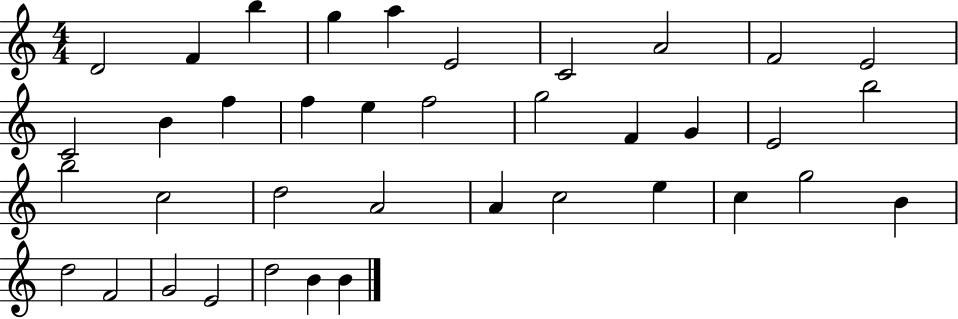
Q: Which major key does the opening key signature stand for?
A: C major